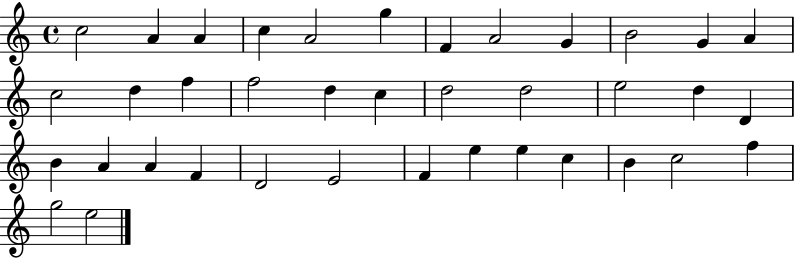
{
  \clef treble
  \time 4/4
  \defaultTimeSignature
  \key c \major
  c''2 a'4 a'4 | c''4 a'2 g''4 | f'4 a'2 g'4 | b'2 g'4 a'4 | \break c''2 d''4 f''4 | f''2 d''4 c''4 | d''2 d''2 | e''2 d''4 d'4 | \break b'4 a'4 a'4 f'4 | d'2 e'2 | f'4 e''4 e''4 c''4 | b'4 c''2 f''4 | \break g''2 e''2 | \bar "|."
}